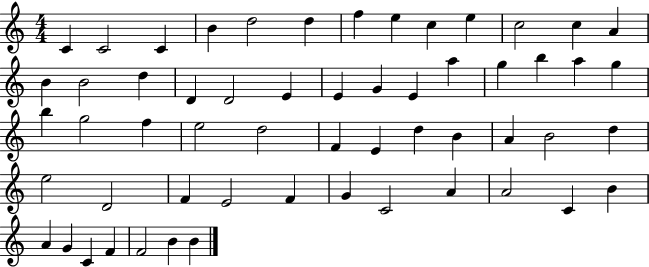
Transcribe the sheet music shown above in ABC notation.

X:1
T:
M:4/4
L:1/8
K:C
C2 C4 C2 | B2 d4 d2 | f2 e2 c2 e2 | c4 c2 A2 |
B2 B4 d2 | D2 D4 E2 | E2 G2 E2 a2 | g2 b2 a2 g2 |
b2 g4 f2 | e4 d4 | F2 E2 d2 B2 | A2 B4 d2 |
e4 D4 | F2 E4 F2 | G2 C4 A2 | A4 C2 B2 |
A2 G2 C2 F2 | F4 B2 B2 |]